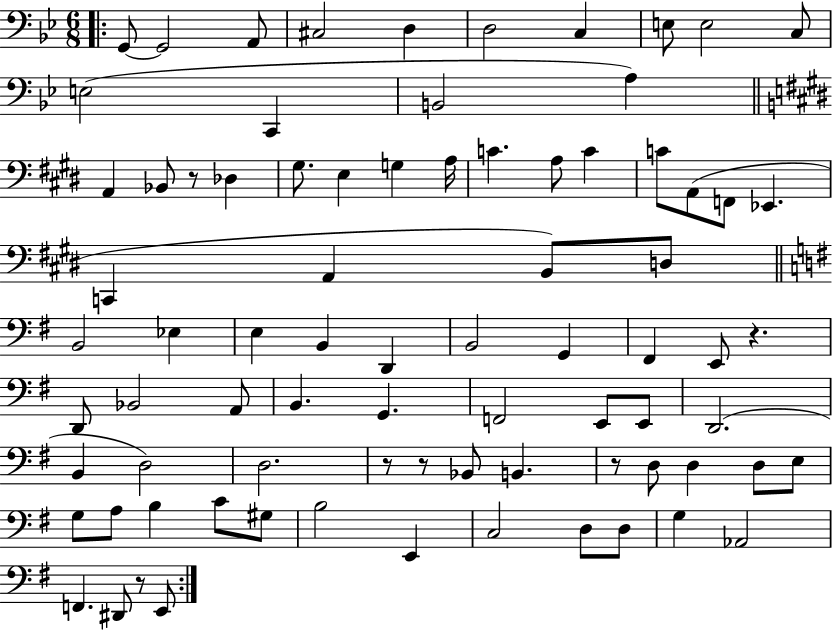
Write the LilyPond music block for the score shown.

{
  \clef bass
  \numericTimeSignature
  \time 6/8
  \key bes \major
  \repeat volta 2 { \bar ".|:" g,8~ g,2 a,8 | cis2 d4 | d2 c4 | e8 e2 c8 | \break e2( c,4 | b,2 a4) | \bar "||" \break \key e \major a,4 bes,8 r8 des4 | gis8. e4 g4 a16 | c'4. a8 c'4 | c'8 a,8( f,8 ees,4. | \break c,4 a,4 b,8) d8 | \bar "||" \break \key e \minor b,2 ees4 | e4 b,4 d,4 | b,2 g,4 | fis,4 e,8 r4. | \break d,8 bes,2 a,8 | b,4. g,4. | f,2 e,8 e,8 | d,2.( | \break b,4 d2) | d2. | r8 r8 bes,8 b,4. | r8 d8 d4 d8 e8 | \break g8 a8 b4 c'8 gis8 | b2 e,4 | c2 d8 d8 | g4 aes,2 | \break f,4. dis,8 r8 e,8 | }
}